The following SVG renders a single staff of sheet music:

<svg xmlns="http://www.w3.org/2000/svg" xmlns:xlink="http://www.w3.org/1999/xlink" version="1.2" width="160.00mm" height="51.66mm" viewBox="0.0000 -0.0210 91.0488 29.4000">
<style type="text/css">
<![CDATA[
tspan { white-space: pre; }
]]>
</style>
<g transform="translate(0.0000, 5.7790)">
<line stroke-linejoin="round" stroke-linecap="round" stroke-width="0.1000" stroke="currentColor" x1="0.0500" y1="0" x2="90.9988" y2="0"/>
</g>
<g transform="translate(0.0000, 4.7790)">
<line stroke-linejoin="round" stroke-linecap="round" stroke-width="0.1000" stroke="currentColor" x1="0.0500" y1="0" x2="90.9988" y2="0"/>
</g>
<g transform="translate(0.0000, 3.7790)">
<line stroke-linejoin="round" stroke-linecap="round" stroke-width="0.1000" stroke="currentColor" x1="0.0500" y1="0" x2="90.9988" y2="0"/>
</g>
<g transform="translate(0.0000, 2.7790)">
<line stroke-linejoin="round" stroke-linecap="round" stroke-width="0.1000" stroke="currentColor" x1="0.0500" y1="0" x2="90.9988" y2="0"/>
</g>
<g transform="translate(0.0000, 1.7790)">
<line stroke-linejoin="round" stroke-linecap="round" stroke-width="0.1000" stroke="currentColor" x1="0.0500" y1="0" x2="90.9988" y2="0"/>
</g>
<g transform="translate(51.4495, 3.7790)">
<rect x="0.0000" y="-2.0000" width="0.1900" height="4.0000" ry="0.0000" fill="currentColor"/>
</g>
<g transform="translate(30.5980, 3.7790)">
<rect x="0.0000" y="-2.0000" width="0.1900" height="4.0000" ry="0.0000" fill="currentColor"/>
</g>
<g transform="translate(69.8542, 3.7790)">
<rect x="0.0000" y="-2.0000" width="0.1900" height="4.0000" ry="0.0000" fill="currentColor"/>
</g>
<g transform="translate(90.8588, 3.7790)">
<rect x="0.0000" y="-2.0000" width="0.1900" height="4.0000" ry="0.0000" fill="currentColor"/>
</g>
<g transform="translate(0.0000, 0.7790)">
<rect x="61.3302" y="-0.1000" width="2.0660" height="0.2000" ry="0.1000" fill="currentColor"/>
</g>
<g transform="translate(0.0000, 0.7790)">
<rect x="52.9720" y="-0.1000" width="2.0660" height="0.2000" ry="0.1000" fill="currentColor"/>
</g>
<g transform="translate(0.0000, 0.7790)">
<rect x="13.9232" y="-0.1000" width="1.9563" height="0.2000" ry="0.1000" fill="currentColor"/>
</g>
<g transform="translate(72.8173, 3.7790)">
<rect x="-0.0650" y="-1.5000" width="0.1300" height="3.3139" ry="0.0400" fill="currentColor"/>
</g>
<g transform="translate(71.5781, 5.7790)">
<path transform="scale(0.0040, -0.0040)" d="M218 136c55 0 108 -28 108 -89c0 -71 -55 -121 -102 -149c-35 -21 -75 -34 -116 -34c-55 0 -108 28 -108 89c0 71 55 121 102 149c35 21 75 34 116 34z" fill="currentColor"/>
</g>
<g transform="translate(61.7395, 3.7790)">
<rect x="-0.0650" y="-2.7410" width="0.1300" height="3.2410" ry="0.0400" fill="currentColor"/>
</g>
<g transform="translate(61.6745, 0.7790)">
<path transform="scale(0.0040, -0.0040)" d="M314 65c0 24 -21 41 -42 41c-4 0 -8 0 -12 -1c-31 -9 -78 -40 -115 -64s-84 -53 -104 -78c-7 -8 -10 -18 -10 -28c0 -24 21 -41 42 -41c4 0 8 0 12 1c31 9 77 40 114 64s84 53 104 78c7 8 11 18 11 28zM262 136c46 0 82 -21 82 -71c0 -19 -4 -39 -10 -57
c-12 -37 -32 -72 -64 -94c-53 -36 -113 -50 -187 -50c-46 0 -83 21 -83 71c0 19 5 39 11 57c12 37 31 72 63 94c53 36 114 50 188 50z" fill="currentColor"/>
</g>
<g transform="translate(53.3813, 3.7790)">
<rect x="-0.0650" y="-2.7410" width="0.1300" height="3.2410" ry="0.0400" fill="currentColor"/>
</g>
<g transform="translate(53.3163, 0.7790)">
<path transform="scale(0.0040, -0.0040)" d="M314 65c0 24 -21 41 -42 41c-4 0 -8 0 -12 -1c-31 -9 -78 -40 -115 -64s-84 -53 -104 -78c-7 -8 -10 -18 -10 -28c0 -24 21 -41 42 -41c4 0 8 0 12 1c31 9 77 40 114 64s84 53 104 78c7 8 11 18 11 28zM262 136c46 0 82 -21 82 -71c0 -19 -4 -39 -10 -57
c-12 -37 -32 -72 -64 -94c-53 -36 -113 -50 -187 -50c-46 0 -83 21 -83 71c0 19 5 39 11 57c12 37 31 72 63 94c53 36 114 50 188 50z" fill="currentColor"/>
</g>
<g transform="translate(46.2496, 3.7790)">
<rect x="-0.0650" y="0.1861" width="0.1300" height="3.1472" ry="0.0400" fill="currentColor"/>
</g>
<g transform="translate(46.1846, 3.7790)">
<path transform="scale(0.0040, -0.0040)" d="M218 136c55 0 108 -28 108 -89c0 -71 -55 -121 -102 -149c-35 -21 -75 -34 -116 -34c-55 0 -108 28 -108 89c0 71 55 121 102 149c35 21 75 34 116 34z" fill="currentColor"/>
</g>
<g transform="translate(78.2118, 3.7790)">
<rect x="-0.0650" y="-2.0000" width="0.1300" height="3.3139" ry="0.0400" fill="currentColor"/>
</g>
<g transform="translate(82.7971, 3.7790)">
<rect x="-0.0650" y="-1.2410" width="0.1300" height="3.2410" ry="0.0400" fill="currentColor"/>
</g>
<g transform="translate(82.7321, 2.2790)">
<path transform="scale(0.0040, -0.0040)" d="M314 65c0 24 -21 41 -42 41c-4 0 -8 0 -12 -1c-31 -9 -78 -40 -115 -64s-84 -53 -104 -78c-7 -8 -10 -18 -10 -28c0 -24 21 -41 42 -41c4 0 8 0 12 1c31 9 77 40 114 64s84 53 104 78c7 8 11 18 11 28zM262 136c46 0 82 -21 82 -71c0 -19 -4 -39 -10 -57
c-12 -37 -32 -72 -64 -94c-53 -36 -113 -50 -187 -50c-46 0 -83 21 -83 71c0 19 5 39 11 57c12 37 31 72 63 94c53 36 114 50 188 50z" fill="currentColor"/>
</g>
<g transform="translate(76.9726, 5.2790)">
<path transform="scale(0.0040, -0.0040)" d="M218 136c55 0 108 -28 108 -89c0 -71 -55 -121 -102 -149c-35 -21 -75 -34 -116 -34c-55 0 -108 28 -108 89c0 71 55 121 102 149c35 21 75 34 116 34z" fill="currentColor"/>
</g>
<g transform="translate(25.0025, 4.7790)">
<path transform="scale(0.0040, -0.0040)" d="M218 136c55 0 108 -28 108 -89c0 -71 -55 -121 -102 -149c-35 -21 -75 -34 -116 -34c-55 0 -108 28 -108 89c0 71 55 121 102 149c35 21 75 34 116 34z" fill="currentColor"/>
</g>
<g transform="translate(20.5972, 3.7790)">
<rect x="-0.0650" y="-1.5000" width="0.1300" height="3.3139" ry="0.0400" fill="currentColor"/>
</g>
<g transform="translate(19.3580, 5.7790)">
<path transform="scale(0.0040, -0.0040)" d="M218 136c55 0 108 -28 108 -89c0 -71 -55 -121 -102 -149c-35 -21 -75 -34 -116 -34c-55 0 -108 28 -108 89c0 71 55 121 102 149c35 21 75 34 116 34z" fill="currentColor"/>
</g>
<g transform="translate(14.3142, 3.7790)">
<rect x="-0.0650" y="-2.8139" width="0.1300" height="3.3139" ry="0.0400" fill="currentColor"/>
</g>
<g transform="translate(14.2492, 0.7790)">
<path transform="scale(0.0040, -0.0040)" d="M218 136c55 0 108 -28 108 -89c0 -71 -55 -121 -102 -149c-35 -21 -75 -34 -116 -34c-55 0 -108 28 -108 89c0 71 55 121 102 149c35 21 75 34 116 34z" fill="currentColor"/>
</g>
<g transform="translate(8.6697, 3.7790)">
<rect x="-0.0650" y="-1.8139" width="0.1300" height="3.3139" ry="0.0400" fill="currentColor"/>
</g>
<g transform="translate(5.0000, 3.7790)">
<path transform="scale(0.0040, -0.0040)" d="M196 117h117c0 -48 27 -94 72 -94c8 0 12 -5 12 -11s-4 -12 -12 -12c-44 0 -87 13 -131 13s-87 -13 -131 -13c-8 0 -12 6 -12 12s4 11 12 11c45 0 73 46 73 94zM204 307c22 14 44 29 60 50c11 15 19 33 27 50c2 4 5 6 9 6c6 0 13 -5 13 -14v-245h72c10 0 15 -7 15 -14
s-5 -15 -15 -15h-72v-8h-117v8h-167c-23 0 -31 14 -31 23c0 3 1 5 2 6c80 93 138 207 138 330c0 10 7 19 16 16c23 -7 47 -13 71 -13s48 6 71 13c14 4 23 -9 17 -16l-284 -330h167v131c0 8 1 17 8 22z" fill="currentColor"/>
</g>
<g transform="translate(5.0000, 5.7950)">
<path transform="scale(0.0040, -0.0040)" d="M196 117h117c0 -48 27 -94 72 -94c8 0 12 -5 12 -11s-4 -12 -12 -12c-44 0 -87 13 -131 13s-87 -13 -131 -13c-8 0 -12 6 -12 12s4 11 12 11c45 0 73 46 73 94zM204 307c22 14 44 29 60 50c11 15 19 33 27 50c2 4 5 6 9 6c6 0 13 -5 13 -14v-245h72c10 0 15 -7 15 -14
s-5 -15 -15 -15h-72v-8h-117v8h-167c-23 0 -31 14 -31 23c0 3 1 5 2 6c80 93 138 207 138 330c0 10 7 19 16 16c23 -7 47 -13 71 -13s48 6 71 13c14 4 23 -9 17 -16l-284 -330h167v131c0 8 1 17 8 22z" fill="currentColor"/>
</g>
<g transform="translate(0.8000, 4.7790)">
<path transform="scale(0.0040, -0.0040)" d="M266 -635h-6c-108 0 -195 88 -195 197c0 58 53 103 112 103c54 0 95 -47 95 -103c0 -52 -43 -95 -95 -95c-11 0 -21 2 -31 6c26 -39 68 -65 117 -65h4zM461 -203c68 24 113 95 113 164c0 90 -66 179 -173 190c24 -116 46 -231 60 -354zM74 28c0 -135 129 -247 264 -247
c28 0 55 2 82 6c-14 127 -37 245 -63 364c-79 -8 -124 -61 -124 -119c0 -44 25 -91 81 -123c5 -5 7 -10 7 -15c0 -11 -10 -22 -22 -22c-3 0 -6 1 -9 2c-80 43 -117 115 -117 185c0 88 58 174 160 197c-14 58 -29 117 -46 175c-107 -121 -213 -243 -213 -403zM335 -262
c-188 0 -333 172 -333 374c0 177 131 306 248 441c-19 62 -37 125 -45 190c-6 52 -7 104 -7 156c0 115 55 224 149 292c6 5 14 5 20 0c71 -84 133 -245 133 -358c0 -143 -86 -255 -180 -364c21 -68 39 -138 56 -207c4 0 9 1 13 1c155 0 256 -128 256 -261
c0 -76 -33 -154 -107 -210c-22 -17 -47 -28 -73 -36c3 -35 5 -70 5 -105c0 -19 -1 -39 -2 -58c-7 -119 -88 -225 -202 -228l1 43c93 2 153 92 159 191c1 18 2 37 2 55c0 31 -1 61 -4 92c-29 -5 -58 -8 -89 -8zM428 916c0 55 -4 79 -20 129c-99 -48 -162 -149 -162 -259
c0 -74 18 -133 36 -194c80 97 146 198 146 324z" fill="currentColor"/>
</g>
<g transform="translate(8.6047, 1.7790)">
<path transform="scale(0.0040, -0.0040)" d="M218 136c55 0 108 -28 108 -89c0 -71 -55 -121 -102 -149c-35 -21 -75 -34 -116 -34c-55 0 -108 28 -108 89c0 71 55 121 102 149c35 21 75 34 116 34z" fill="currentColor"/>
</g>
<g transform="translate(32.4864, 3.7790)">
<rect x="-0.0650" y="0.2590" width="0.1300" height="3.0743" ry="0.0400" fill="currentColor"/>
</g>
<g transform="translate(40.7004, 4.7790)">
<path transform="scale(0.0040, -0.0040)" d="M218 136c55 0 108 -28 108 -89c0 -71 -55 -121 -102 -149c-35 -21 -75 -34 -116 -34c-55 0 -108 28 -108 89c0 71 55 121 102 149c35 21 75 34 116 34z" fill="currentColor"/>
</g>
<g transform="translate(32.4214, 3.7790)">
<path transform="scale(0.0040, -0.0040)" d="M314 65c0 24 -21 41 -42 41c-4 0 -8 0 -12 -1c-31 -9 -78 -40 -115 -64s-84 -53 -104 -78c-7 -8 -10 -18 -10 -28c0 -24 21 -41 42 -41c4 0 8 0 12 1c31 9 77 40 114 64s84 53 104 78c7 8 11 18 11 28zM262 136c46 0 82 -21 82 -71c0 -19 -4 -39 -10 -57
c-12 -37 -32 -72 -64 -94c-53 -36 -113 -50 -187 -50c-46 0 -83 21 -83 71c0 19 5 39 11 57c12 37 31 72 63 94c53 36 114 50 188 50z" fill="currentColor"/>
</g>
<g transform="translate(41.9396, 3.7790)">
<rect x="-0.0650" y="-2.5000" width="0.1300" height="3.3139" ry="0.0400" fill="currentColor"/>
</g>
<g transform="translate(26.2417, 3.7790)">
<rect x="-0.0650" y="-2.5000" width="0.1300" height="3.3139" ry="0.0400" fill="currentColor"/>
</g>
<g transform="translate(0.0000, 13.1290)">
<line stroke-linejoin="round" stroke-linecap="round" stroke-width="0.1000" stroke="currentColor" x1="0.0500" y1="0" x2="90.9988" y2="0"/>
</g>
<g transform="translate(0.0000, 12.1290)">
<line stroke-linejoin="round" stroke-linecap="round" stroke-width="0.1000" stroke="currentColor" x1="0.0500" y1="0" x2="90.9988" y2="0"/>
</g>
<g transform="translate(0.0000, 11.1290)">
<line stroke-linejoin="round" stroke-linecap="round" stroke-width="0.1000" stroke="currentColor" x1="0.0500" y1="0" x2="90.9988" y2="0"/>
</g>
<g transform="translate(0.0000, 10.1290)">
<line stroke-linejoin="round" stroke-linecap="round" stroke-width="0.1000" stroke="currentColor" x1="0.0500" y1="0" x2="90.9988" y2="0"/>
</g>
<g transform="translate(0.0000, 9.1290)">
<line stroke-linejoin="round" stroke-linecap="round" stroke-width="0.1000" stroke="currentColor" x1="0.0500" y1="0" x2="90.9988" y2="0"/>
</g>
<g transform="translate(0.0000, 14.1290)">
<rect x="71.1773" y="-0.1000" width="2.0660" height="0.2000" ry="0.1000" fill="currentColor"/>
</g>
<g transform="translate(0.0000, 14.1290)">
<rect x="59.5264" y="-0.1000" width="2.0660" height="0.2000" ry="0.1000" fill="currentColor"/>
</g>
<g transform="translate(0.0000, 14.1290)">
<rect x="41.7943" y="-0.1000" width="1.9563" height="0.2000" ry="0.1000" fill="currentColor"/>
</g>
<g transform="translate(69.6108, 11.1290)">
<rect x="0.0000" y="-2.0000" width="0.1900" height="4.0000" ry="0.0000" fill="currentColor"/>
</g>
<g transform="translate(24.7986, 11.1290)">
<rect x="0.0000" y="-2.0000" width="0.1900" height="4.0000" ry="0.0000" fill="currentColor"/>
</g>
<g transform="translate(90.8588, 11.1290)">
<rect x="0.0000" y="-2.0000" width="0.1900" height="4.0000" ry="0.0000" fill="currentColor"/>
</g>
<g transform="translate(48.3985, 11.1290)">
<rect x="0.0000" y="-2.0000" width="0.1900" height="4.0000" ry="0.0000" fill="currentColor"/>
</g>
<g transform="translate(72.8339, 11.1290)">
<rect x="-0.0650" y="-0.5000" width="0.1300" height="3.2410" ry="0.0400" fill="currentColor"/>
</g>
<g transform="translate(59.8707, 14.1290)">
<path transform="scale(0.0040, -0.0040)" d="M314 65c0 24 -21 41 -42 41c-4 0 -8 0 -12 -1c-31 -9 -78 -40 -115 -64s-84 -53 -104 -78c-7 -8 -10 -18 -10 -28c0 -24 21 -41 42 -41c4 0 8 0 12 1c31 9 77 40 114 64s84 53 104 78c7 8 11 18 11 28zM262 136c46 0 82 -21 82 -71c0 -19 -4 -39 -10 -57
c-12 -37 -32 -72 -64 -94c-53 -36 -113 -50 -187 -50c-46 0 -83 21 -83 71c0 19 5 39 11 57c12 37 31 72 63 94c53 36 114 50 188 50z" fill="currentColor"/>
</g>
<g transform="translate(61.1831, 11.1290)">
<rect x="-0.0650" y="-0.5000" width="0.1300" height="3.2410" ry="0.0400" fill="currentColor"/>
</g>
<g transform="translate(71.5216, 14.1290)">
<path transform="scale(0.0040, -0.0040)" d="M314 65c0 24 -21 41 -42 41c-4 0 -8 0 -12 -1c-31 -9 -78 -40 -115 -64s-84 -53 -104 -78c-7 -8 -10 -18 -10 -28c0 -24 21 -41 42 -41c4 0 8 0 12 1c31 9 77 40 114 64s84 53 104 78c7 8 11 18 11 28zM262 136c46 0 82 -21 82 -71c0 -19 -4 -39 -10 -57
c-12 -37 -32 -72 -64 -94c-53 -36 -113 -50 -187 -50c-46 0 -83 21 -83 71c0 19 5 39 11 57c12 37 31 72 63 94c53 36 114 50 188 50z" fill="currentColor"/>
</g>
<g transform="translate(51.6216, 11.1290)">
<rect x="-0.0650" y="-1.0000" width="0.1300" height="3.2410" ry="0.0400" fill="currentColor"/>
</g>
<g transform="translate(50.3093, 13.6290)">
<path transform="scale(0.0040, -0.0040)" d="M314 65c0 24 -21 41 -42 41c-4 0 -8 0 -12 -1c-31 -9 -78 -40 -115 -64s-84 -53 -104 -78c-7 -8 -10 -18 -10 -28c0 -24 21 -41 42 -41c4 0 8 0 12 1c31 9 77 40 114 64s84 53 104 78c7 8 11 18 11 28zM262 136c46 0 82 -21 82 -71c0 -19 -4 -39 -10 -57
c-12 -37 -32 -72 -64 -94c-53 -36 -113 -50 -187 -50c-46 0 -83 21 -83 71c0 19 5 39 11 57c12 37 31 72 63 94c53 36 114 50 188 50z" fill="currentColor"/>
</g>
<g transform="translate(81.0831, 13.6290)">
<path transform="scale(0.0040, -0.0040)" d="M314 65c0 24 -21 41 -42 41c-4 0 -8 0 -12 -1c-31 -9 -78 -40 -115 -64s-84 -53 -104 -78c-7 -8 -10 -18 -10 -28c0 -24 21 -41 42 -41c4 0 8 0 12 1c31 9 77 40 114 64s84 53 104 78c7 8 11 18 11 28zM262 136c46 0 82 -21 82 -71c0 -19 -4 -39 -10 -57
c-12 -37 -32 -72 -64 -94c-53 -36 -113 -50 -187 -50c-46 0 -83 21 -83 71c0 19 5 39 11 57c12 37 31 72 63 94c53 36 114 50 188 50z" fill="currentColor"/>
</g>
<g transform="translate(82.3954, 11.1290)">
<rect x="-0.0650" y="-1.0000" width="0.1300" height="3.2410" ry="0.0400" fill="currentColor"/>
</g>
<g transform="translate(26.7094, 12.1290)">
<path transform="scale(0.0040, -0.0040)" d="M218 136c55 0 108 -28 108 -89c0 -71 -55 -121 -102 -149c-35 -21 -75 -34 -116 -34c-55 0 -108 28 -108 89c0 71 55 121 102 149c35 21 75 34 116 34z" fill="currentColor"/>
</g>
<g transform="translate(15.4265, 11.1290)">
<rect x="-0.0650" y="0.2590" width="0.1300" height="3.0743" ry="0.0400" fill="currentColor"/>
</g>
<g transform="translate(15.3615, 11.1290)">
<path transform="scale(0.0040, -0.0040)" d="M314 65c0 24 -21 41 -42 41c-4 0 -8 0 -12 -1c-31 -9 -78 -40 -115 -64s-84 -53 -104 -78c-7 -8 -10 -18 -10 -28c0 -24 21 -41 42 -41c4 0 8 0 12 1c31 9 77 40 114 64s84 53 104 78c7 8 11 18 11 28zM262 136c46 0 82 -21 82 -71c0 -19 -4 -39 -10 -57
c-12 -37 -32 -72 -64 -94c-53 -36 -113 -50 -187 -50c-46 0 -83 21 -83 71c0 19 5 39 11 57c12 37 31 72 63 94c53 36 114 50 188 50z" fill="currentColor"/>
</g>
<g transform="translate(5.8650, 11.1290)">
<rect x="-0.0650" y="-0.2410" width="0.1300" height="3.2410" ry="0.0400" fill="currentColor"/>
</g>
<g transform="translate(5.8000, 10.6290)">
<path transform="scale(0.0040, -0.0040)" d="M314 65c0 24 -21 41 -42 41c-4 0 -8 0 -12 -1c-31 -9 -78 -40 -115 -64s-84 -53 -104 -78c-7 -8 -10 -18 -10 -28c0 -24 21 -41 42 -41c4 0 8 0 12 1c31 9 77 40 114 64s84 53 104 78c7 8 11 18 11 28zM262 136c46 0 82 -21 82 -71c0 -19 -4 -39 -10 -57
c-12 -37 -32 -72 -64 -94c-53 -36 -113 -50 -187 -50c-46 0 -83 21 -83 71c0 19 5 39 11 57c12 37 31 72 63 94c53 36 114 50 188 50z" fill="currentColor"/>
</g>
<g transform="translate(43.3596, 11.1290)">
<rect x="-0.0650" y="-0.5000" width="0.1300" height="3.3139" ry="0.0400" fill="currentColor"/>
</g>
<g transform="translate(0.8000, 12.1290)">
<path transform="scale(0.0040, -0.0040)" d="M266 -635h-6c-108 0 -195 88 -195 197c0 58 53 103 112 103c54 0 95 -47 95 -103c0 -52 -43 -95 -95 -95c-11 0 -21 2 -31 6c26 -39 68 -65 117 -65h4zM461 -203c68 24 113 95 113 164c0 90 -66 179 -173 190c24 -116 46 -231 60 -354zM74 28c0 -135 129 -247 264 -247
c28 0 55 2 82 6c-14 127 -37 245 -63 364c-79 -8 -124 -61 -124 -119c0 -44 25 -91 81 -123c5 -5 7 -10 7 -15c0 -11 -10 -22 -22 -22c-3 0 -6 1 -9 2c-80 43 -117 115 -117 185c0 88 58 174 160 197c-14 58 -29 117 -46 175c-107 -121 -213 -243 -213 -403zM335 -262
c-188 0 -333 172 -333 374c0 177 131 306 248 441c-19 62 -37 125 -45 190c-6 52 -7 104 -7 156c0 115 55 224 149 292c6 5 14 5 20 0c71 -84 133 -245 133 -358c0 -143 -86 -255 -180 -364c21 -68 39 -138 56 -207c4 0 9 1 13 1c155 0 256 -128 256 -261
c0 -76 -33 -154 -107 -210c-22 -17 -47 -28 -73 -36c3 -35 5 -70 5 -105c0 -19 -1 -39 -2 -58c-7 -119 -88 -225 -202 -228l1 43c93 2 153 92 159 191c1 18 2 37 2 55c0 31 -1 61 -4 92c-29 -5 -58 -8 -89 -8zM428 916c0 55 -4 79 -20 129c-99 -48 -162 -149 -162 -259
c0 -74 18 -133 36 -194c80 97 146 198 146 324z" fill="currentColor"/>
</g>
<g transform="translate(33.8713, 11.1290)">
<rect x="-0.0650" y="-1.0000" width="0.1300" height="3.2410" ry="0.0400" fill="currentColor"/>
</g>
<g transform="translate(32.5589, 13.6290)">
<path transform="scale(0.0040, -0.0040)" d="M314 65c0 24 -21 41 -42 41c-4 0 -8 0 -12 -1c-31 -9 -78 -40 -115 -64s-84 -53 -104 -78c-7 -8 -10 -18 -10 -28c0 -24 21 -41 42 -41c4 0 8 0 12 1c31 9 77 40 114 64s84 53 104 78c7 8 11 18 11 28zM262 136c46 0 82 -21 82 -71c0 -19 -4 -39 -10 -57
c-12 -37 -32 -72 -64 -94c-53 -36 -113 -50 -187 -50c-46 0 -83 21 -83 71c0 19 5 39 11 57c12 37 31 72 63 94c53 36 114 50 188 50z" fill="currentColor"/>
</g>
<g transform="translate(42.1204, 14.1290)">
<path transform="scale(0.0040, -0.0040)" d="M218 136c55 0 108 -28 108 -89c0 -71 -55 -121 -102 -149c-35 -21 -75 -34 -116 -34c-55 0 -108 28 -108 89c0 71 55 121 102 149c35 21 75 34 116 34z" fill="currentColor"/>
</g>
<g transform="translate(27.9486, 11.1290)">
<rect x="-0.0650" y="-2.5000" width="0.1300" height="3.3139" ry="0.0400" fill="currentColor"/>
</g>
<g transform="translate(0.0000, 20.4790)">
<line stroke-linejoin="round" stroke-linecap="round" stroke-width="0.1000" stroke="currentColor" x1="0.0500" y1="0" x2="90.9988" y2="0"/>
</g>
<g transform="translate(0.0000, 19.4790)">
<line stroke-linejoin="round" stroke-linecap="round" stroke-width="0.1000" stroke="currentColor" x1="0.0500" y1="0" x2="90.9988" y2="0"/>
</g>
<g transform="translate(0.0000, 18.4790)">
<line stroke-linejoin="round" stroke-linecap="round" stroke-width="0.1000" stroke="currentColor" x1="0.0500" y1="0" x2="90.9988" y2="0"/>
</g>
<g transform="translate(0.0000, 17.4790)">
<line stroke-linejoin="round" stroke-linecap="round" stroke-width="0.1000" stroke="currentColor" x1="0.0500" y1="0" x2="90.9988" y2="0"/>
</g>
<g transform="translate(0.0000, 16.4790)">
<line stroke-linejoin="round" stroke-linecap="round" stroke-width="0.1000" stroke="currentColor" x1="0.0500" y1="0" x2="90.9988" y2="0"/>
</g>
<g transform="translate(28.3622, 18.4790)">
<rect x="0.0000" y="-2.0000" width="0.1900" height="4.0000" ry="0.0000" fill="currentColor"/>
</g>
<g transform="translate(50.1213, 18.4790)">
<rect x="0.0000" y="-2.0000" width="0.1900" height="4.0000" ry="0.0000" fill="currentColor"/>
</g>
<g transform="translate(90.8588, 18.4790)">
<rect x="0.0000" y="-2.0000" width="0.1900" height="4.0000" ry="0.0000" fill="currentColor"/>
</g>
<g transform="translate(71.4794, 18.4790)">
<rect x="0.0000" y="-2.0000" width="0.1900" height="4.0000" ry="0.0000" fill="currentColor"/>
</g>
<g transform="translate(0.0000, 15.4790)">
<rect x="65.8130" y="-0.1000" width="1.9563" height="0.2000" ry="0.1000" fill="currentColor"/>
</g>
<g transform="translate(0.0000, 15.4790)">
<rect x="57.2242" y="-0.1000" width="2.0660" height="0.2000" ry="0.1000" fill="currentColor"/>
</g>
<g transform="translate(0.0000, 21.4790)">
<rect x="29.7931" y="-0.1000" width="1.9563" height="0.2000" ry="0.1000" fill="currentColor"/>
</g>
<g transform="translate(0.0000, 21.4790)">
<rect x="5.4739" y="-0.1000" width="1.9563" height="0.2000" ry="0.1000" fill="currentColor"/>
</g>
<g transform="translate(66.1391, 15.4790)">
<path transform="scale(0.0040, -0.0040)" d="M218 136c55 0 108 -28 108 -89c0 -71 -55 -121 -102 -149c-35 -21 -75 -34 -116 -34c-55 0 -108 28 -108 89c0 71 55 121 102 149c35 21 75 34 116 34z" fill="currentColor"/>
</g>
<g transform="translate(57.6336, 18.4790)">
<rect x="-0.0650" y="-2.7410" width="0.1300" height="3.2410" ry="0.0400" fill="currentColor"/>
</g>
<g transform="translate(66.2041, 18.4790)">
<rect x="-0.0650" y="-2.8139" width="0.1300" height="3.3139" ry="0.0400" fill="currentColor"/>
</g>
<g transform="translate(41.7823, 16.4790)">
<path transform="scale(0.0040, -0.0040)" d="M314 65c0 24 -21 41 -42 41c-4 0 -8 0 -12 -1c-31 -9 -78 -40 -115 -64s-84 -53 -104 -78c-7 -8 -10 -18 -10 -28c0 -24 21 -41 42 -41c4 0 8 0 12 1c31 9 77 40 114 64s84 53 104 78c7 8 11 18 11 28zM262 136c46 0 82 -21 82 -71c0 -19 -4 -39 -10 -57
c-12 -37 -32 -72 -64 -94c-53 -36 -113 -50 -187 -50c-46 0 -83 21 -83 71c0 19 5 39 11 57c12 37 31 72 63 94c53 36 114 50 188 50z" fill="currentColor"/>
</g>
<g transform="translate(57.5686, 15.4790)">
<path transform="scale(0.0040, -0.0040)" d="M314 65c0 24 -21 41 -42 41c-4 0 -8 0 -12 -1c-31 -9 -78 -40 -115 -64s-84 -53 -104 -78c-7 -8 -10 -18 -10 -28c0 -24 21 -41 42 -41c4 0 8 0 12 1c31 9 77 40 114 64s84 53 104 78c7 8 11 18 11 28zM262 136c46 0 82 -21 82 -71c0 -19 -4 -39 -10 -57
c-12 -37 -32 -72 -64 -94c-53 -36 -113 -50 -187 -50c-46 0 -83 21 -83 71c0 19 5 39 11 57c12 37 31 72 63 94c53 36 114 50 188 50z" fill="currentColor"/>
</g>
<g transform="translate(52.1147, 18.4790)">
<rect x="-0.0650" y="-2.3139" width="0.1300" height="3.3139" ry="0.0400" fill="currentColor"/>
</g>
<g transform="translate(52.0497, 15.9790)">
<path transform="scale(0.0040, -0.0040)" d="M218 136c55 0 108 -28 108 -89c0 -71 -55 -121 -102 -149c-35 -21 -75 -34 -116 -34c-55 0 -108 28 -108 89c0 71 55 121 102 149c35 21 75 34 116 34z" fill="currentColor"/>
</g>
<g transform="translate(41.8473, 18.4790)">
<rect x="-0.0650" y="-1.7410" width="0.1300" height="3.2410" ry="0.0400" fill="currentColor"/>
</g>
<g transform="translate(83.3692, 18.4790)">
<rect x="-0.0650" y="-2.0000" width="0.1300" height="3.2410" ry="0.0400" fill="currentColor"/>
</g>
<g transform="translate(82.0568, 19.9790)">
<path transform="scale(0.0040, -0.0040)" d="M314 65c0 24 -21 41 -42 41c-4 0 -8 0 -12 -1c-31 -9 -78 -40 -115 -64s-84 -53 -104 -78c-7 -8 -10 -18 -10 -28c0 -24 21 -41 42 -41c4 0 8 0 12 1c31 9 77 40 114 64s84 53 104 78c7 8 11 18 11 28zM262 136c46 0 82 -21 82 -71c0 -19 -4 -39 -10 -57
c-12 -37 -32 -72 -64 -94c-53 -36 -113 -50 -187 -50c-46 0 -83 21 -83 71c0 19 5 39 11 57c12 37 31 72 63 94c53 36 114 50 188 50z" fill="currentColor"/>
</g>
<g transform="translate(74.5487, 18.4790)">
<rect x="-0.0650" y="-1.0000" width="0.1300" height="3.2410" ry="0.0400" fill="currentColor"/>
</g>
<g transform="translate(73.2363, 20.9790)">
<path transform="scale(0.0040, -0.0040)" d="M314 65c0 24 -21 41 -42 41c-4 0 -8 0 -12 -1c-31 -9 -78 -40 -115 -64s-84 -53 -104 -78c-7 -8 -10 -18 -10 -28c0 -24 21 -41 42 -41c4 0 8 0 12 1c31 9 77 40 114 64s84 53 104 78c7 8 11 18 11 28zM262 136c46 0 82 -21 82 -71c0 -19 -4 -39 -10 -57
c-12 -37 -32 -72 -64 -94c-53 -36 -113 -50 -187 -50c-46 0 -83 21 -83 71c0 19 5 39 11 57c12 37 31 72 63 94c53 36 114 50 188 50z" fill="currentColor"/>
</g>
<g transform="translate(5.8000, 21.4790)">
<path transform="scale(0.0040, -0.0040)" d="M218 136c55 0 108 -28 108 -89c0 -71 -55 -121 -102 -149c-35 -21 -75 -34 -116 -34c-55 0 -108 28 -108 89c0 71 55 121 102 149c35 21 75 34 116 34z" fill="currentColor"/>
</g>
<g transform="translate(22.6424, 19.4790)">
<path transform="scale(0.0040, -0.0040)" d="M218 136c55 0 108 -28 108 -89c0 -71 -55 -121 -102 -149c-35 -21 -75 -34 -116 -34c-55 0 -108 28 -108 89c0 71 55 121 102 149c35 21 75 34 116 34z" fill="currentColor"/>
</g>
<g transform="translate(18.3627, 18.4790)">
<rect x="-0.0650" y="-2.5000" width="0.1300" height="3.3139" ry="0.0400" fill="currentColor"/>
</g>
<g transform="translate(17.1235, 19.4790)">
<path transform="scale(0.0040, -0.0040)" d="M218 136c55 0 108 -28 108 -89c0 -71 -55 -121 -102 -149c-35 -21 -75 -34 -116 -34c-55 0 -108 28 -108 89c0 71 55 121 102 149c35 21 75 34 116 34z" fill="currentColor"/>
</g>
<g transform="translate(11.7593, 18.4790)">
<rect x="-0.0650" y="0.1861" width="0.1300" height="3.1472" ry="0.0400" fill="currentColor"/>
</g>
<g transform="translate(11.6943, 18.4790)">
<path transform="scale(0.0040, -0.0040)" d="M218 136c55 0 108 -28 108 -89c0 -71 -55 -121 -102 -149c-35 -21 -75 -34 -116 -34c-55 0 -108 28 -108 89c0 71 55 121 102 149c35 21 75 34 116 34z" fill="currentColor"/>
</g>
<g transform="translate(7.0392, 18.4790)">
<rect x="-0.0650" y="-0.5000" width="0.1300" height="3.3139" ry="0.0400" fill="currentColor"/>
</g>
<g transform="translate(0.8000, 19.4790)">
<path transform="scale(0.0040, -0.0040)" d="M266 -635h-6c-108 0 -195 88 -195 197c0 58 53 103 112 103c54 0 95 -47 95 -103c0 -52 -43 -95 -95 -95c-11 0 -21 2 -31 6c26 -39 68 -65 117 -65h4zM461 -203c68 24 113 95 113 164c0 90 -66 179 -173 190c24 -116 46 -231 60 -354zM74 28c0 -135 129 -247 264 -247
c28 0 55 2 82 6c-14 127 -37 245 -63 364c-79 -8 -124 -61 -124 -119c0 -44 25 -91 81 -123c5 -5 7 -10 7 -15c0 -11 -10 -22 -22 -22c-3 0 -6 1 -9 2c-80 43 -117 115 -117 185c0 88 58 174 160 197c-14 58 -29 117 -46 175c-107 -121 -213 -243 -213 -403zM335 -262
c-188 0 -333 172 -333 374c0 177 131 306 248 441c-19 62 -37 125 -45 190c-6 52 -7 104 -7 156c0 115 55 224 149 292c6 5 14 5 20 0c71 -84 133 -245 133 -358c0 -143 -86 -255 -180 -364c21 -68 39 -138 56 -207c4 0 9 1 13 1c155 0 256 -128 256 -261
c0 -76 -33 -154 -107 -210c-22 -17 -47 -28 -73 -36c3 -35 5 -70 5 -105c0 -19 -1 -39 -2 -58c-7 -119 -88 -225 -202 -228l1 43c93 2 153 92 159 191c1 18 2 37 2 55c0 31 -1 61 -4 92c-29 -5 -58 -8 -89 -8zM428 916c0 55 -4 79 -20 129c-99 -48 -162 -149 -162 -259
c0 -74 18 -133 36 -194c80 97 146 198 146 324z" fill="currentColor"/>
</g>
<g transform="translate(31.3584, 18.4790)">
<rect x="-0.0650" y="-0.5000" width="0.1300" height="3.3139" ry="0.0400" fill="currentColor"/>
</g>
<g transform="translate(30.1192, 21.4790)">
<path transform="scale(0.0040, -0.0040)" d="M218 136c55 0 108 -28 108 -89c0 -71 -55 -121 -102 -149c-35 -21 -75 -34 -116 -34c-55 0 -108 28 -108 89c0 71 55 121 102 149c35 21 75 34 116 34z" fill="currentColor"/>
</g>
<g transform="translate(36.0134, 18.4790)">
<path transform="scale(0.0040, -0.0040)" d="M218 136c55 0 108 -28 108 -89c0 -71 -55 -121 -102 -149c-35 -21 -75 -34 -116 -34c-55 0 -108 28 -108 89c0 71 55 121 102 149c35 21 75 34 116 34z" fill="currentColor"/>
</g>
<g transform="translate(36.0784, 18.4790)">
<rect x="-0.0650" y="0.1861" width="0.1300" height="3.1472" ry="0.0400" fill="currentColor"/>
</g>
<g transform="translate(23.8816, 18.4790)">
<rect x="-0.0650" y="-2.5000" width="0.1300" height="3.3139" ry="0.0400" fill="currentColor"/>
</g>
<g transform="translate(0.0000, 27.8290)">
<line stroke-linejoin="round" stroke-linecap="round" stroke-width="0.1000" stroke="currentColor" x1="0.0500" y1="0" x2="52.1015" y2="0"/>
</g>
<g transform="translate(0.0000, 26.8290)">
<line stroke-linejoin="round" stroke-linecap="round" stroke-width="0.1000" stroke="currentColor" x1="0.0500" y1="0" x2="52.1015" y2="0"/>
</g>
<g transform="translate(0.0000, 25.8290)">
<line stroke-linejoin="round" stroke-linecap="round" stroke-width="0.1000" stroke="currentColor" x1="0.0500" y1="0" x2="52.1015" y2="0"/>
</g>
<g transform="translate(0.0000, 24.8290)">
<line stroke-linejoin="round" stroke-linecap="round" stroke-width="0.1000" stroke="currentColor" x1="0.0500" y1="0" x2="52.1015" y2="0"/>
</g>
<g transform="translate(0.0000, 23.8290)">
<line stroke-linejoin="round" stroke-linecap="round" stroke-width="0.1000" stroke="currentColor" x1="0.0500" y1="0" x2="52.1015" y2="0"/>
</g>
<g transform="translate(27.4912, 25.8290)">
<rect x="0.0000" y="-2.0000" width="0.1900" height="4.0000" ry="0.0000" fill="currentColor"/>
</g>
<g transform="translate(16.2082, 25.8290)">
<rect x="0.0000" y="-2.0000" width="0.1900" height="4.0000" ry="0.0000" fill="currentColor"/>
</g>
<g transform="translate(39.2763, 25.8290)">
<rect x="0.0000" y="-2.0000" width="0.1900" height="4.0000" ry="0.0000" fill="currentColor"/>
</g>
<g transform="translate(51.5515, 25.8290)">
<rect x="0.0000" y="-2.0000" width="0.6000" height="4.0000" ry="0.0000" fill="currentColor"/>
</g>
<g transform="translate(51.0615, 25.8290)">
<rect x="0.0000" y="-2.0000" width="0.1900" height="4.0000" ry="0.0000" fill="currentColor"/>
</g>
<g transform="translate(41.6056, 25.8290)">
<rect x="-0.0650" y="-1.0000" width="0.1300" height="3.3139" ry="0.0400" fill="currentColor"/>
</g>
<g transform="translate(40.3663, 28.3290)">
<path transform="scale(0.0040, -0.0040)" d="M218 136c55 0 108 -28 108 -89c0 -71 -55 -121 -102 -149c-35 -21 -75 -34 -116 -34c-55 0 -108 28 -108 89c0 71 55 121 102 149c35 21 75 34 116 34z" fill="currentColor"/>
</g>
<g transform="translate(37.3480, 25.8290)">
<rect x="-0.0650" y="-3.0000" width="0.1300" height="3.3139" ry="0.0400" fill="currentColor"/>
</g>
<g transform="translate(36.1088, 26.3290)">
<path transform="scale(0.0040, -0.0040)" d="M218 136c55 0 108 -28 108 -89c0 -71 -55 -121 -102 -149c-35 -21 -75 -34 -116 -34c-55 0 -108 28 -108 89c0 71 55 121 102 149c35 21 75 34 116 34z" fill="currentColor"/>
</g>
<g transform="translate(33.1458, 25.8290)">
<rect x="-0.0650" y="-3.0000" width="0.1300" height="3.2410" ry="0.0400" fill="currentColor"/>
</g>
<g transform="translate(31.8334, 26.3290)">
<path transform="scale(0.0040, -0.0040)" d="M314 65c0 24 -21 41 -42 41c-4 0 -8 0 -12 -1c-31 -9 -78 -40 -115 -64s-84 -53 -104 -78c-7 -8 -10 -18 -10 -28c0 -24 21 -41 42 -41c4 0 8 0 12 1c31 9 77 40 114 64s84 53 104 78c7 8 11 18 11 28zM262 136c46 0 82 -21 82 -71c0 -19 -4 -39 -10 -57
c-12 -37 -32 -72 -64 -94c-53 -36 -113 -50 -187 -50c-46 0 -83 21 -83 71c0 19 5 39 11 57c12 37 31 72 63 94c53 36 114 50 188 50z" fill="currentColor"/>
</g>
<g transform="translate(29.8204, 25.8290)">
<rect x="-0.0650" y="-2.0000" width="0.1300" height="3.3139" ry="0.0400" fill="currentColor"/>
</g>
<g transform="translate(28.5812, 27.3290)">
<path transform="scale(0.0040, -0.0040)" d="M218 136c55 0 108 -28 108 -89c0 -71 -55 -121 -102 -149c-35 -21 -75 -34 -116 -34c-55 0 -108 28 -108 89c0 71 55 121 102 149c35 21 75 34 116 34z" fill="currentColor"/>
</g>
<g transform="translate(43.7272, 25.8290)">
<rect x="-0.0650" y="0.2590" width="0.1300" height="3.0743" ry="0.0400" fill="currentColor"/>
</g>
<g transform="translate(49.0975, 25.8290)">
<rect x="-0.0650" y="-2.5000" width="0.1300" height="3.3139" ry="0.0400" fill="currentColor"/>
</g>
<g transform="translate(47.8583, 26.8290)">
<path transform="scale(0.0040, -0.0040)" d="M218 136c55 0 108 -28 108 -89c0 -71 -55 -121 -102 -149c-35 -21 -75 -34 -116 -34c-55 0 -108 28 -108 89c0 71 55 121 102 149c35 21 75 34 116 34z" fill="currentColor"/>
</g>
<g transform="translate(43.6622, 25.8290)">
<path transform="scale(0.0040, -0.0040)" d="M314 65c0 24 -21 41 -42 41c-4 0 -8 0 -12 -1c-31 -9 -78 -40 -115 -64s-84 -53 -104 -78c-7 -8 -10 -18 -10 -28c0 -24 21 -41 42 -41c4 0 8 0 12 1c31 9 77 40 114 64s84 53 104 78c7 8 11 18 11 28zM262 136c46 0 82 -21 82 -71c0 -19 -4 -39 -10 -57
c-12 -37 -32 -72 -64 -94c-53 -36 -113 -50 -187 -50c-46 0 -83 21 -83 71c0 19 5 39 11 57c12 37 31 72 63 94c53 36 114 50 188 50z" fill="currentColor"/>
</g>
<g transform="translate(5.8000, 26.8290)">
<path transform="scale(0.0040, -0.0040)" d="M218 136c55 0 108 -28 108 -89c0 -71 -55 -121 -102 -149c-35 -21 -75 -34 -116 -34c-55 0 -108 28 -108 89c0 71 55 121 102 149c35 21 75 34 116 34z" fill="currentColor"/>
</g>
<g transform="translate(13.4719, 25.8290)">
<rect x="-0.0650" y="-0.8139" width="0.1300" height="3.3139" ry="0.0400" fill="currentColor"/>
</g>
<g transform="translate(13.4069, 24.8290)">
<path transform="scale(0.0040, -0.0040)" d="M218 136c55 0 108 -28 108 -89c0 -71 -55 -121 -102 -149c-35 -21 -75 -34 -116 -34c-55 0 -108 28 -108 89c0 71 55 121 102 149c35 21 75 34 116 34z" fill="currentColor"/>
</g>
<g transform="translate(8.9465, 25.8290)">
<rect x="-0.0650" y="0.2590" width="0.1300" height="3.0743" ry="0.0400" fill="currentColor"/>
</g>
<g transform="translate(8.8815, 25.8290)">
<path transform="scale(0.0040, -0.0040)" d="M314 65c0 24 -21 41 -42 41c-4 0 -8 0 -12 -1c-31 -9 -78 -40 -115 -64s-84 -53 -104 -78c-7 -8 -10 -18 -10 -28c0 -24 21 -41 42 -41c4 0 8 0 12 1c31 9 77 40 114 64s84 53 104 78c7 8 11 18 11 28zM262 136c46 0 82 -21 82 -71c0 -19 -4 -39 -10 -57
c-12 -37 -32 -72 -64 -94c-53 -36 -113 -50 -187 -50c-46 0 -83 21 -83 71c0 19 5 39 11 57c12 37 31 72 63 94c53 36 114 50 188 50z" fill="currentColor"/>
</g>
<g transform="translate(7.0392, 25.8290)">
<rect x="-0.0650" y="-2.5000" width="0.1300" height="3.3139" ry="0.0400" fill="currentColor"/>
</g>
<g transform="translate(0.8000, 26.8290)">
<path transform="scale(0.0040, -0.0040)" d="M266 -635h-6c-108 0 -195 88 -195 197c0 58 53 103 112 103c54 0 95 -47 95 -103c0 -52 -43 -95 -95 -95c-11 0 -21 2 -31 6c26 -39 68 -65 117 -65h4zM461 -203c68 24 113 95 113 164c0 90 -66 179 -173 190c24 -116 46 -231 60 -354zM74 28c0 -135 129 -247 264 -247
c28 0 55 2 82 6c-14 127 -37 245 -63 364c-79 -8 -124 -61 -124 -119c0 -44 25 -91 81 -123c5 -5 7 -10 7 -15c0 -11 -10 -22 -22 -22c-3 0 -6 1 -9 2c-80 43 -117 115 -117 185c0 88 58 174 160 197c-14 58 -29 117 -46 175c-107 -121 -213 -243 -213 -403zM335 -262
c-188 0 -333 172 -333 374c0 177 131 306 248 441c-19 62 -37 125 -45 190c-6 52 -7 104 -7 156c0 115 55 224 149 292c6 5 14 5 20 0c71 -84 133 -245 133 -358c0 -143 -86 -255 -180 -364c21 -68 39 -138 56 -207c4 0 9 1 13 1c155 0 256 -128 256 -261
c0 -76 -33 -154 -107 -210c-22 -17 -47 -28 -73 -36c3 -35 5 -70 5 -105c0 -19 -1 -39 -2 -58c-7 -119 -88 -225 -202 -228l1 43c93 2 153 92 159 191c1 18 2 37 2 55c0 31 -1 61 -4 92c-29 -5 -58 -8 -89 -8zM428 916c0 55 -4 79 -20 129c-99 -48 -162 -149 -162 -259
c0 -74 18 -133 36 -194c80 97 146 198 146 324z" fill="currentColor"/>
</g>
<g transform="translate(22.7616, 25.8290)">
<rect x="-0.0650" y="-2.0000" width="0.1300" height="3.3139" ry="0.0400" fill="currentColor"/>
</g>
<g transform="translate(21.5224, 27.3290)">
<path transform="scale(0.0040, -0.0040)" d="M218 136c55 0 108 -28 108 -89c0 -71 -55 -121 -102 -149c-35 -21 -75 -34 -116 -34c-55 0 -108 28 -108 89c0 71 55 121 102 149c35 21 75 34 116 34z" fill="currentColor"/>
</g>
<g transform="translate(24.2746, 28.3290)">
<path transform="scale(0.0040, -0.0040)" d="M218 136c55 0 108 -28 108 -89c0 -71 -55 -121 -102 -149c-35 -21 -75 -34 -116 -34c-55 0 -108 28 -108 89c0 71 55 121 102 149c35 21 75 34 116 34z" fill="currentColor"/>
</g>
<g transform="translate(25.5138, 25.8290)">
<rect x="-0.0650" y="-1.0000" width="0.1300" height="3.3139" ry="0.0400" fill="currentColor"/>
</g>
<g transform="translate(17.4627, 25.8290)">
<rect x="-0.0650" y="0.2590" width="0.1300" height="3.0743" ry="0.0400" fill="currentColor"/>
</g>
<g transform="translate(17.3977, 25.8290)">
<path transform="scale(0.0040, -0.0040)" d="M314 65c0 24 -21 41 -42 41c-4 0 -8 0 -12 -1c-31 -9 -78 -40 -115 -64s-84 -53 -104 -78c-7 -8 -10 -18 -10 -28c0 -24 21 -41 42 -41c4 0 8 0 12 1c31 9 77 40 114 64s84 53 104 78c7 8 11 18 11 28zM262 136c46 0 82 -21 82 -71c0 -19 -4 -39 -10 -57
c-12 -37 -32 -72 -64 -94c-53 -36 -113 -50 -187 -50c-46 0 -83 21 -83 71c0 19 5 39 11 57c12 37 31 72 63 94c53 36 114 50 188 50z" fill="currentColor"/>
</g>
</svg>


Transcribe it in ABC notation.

X:1
T:
M:4/4
L:1/8
K:C
f2 a2 E2 G2 | B4 G2 B2 | a4 a4 | E2 F2 e4 |
c4 B4 | G2 D4 C2 | D4 C4 | C4 D4 |
C2 B2 G2 G2 | C2 B2 f4 | g2 a4 a2 | D4 F4 |
G2 B4 d2 | B4 F2 D2 | F2 A4 A2 | D2 B4 G2 |]